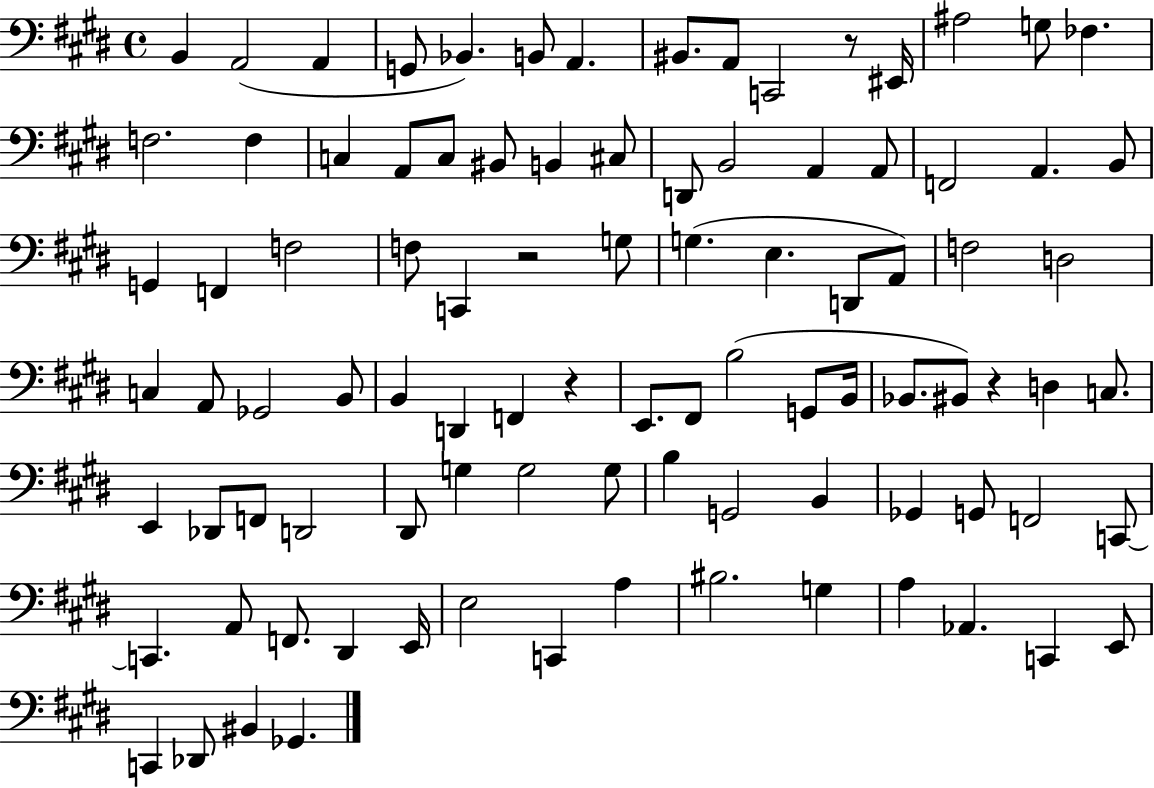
X:1
T:
M:C
L:1/8
K:E clef=bass
B,,2 (A,,4 A,,2 | =G,, _B,,3) =B,, A,,3 | ^B,,3/2 A,, =C,,4 z ^E,,/2 | ^A,4 =G, _F,3 |
=F,6 =F,2 | =C,2 A,, =C, ^B,, =B,,2 ^C, | =D,, B,,4 A,,2 A,, | =F,,4 A,,3 B,, |
=G,,2 =F,,2 =F,4 | =F, =C,,2 z4 =G, | (=G,3 E,3 =D,, A,,) | =F,4 =D,4 |
=C,2 A,, _G,,4 B,, | B,,2 =D,,2 =F,,2 z2 | E,,3/2 F,, (B,4 =G,, B,,/2 | _B,,3/2 ^B,,) z2 =D,2 =C,3/2 |
E,,2 _D,, =F,, =D,,4 | D,, =G,2 =G,4 =G, | B,2 =G,,4 B,,2 | _G,,2 =G,, =F,,4 =C,,- |
=C,,3 A,, =F,,3/2 D,,2 E,,/2 | E,4 =C,,2 A,2 | ^B,6 =G,2 | A,2 _A,,3 =C,,2 E,, |
=C,,2 _D,, ^B,,2 _G,,3 |]